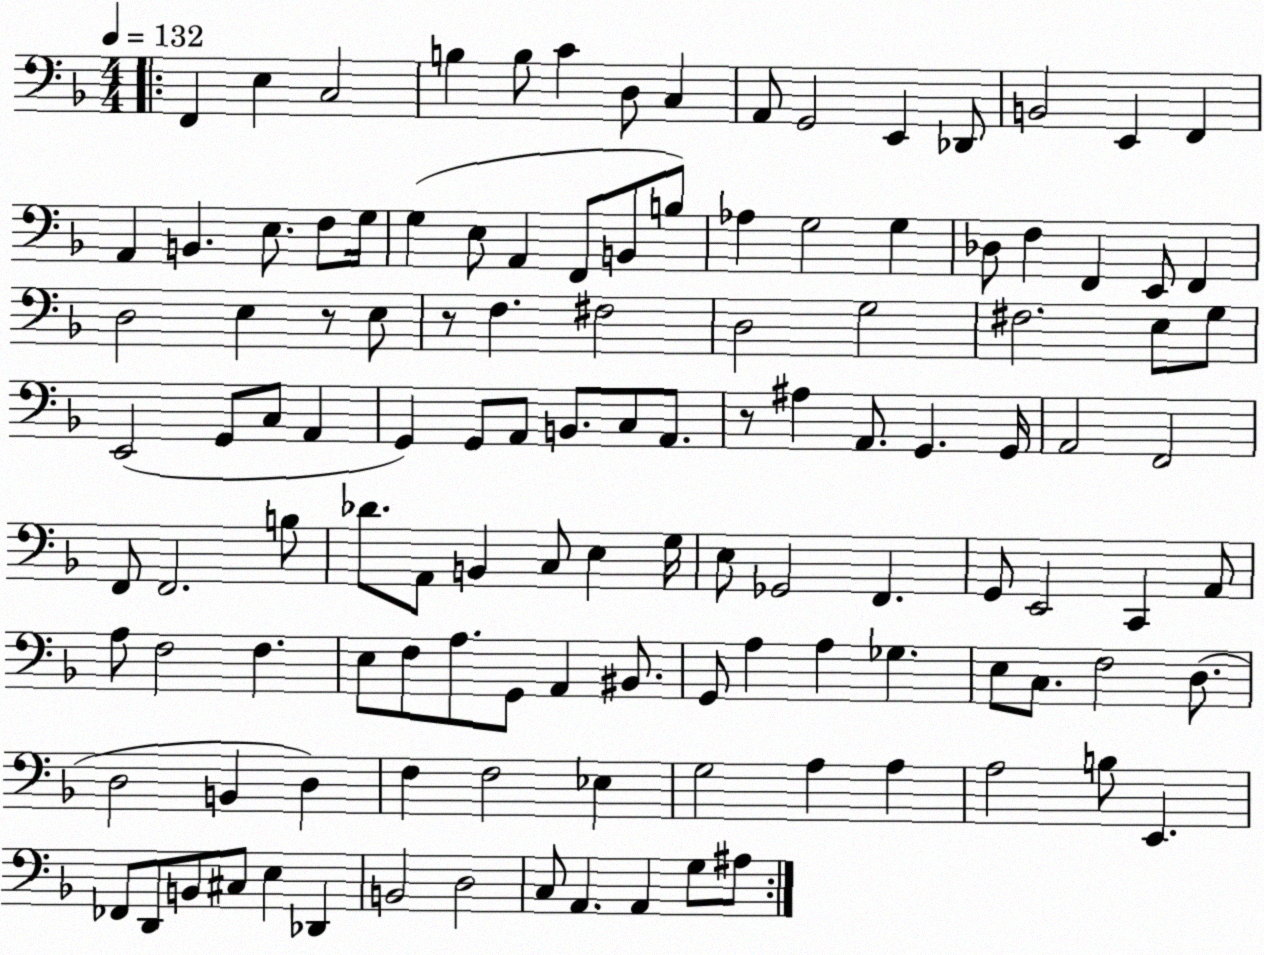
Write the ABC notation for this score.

X:1
T:
M:4/4
L:1/8
Q:1/4=132
K:F clef=bass
|: F,,2 E,2 C,4 | =B,2 =B, C2 D, C,2 | A,, G,,4 E,,2 _D,, | =B,,4 E,,2 F,,2 |
A,,2 =B,,3 E,3/2 F, G,/2 | (G,2 E, A,,2 F,, =B,, =B,) | _A,2 G,4 G,2 | _D, F,2 F,,2 E,, F,,2 |
D,4 E,2 z E, | z F,3 ^F,4 | D,4 G,4 | ^F,6 E, G, |
(E,,4 G,, C, A,,2 | G,,2) G,, A,, =B,,3/2 C, A,,3/2 | z ^A,2 =A,,3/2 G,,3 G,,/2 | A,,4 F,,4 |
F,, F,,6 =B, | _D3/2 A,, =B,,2 C, E,2 G,/2 | E, _G,,4 F,,3 | G,, E,,4 C,,2 A,, |
A, F,4 F,3 | E, F, A,3/2 G,, A,,2 ^B,,3/2 | G,, A,2 A,2 _G,3 | E, C,3/2 F,4 (D,3/2 |
D,4 =B,,2 D,2) | F,2 F,4 _E,2 | G,4 A,2 A,2 | A,4 =B, E,,3 |
_F,, D,, =B,, ^C, E,2 _D,,2 | =B,,4 D,4 | C, A,,3 A,,2 G, ^A, :|